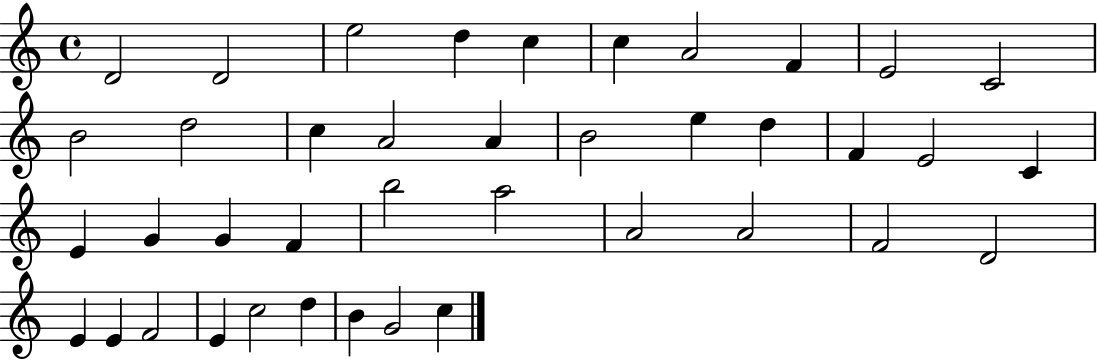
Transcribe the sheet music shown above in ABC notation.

X:1
T:
M:C
L:1/8
K:C
D4 D4 | e4 d2 c2 | c2 A4 F2 | E4 C4 |
B4 d4 | c2 A4 A2 | B4 e2 d2 | F2 E4 C2 |
E2 G2 G2 F2 | b4 a4 | A4 A4 | F4 D4 |
E2 E2 F4 | E2 c4 d2 | B2 G4 c2 |]